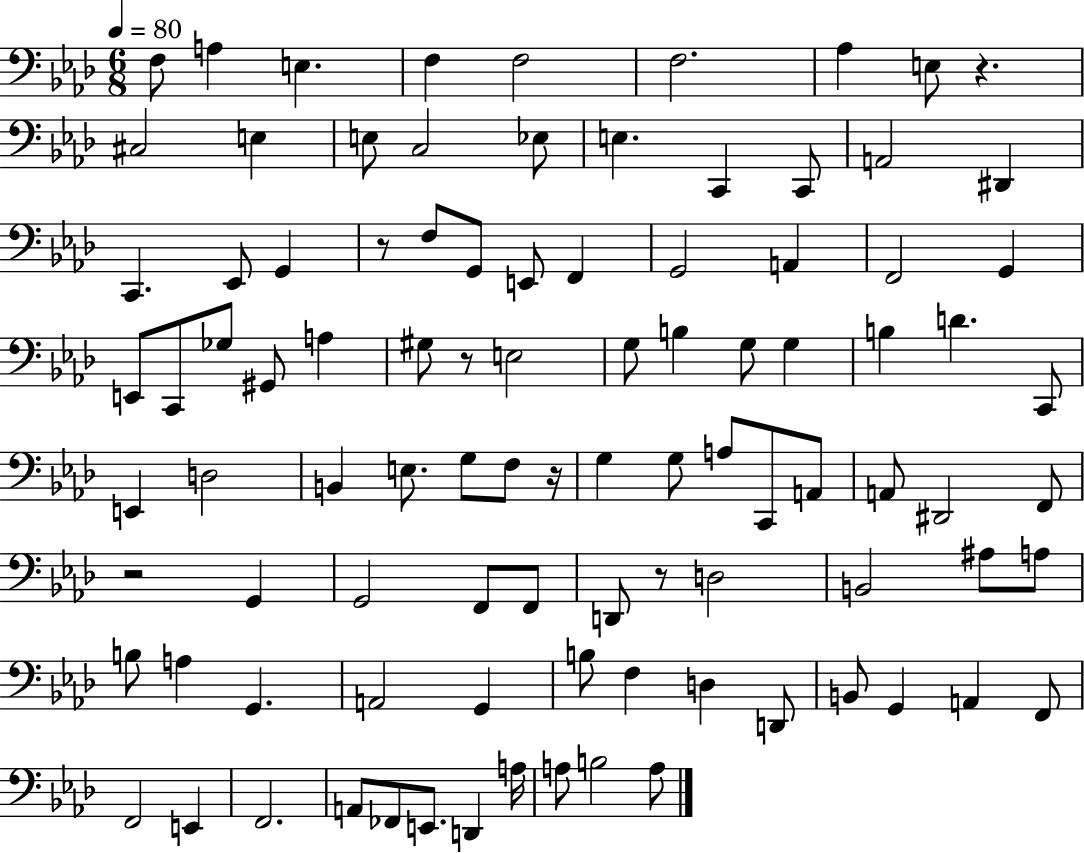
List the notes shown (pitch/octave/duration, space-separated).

F3/e A3/q E3/q. F3/q F3/h F3/h. Ab3/q E3/e R/q. C#3/h E3/q E3/e C3/h Eb3/e E3/q. C2/q C2/e A2/h D#2/q C2/q. Eb2/e G2/q R/e F3/e G2/e E2/e F2/q G2/h A2/q F2/h G2/q E2/e C2/e Gb3/e G#2/e A3/q G#3/e R/e E3/h G3/e B3/q G3/e G3/q B3/q D4/q. C2/e E2/q D3/h B2/q E3/e. G3/e F3/e R/s G3/q G3/e A3/e C2/e A2/e A2/e D#2/h F2/e R/h G2/q G2/h F2/e F2/e D2/e R/e D3/h B2/h A#3/e A3/e B3/e A3/q G2/q. A2/h G2/q B3/e F3/q D3/q D2/e B2/e G2/q A2/q F2/e F2/h E2/q F2/h. A2/e Fb2/e E2/e. D2/q A3/s A3/e B3/h A3/e